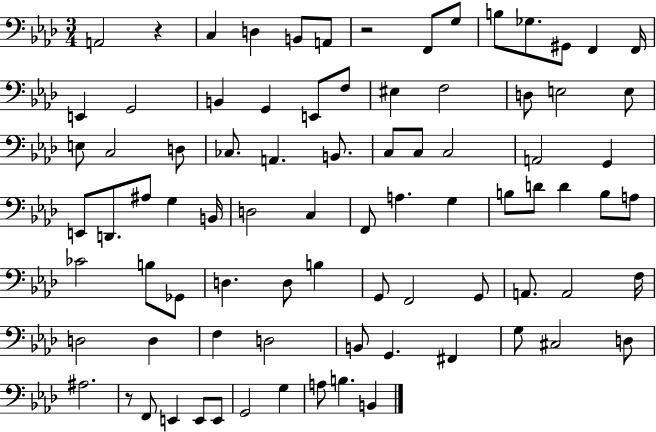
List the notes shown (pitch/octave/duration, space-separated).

A2/h R/q C3/q D3/q B2/e A2/e R/h F2/e G3/e B3/e Gb3/e. G#2/e F2/q F2/s E2/q G2/h B2/q G2/q E2/e F3/e E#3/q F3/h D3/e E3/h E3/e E3/e C3/h D3/e Cb3/e. A2/q. B2/e. C3/e C3/e C3/h A2/h G2/q E2/e D2/e. A#3/e G3/q B2/s D3/h C3/q F2/e A3/q. G3/q B3/e D4/e D4/q B3/e A3/e Cb4/h B3/e Gb2/e D3/q. D3/e B3/q G2/e F2/h G2/e A2/e. A2/h F3/s D3/h D3/q F3/q D3/h B2/e G2/q. F#2/q G3/e C#3/h D3/e A#3/h. R/e F2/e E2/q E2/e E2/e G2/h G3/q A3/e B3/q. B2/q